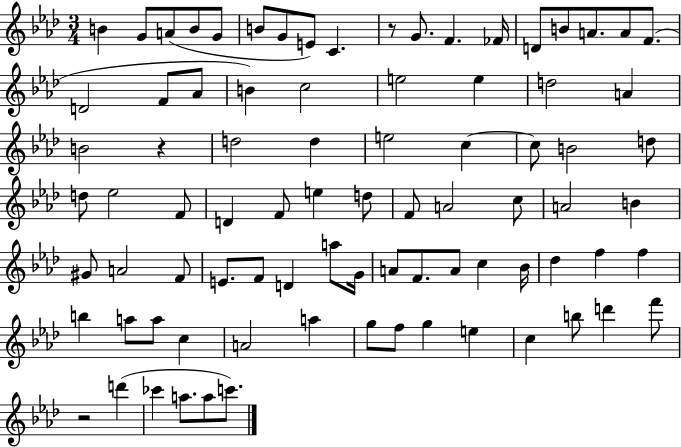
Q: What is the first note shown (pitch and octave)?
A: B4